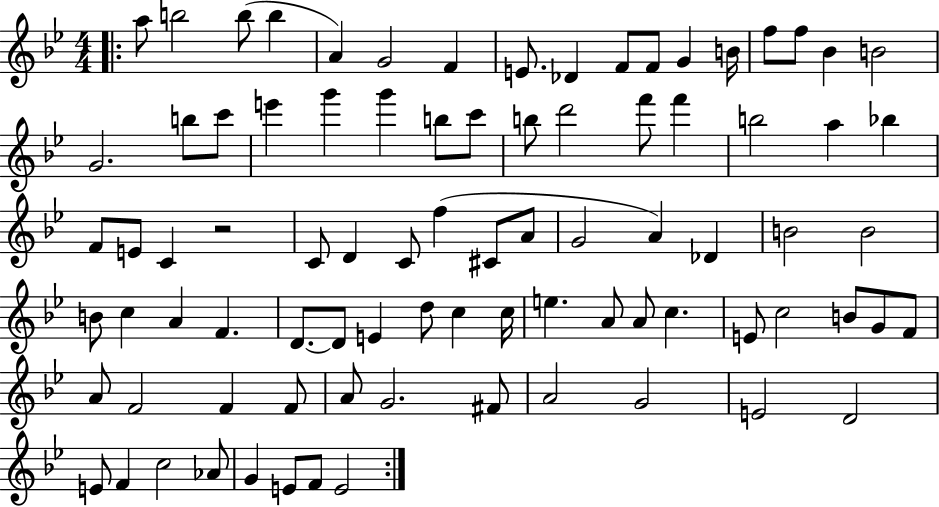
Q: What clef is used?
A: treble